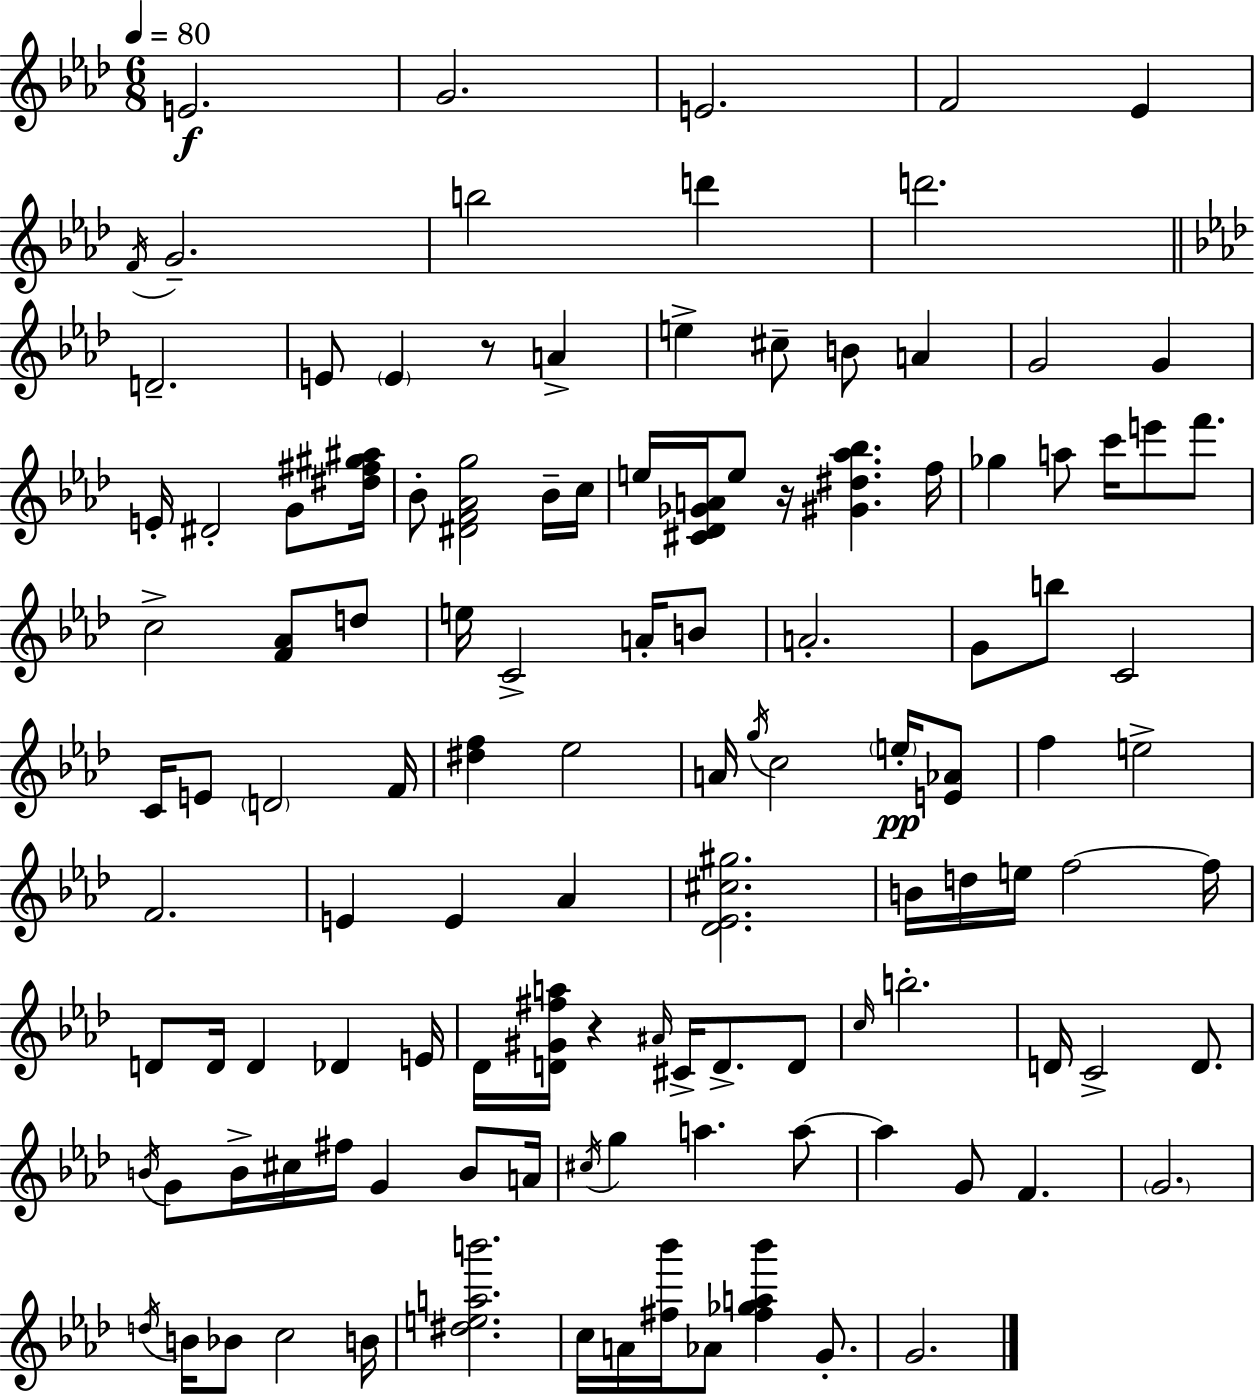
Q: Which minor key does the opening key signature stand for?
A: F minor